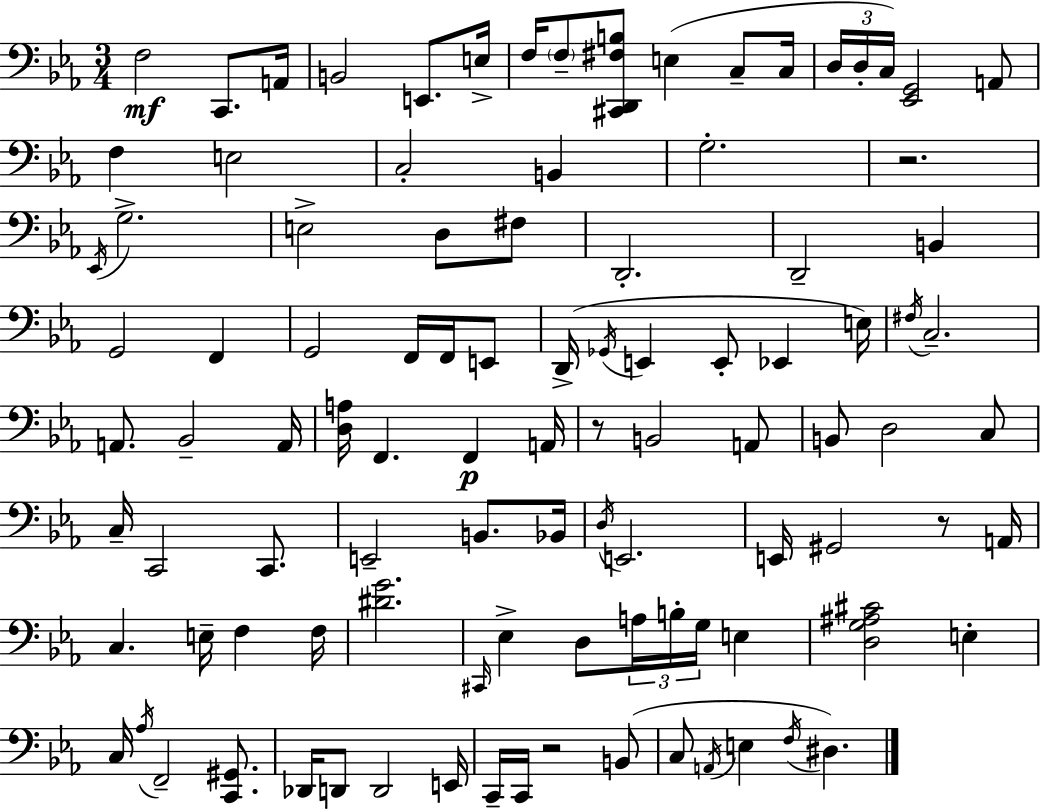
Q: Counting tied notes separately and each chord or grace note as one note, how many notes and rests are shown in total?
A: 101